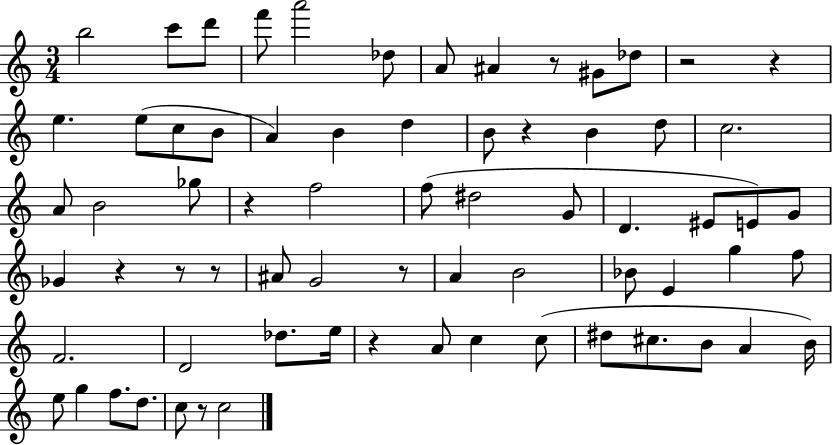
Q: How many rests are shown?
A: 11